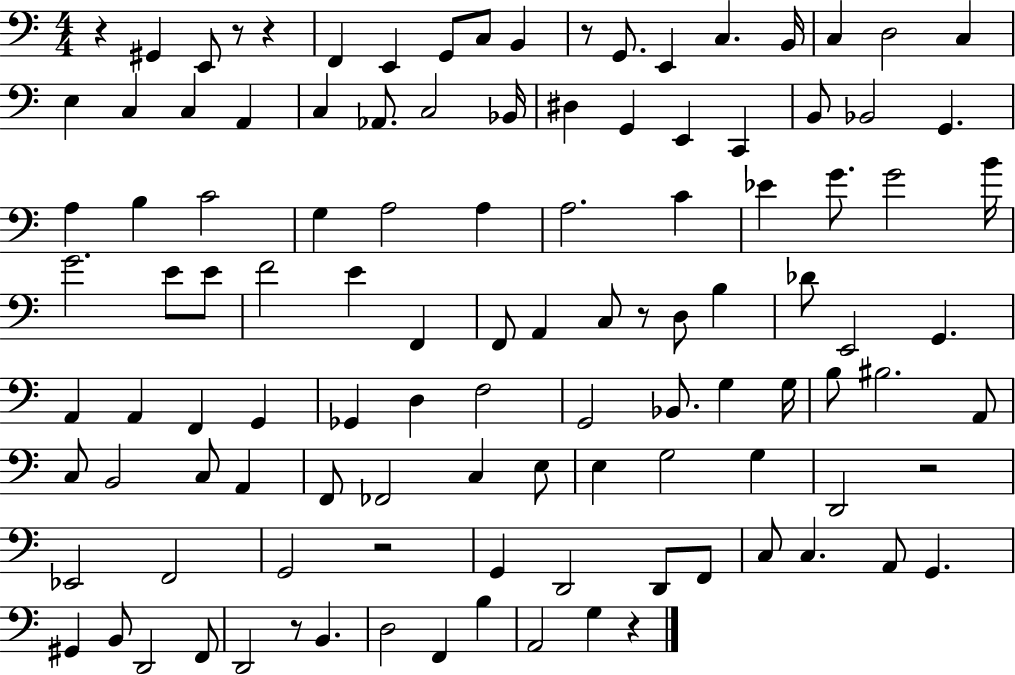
R/q G#2/q E2/e R/e R/q F2/q E2/q G2/e C3/e B2/q R/e G2/e. E2/q C3/q. B2/s C3/q D3/h C3/q E3/q C3/q C3/q A2/q C3/q Ab2/e. C3/h Bb2/s D#3/q G2/q E2/q C2/q B2/e Bb2/h G2/q. A3/q B3/q C4/h G3/q A3/h A3/q A3/h. C4/q Eb4/q G4/e. G4/h B4/s G4/h. E4/e E4/e F4/h E4/q F2/q F2/e A2/q C3/e R/e D3/e B3/q Db4/e E2/h G2/q. A2/q A2/q F2/q G2/q Gb2/q D3/q F3/h G2/h Bb2/e. G3/q G3/s B3/e B#3/h. A2/e C3/e B2/h C3/e A2/q F2/e Fb2/h C3/q E3/e E3/q G3/h G3/q D2/h R/h Eb2/h F2/h G2/h R/h G2/q D2/h D2/e F2/e C3/e C3/q. A2/e G2/q. G#2/q B2/e D2/h F2/e D2/h R/e B2/q. D3/h F2/q B3/q A2/h G3/q R/q